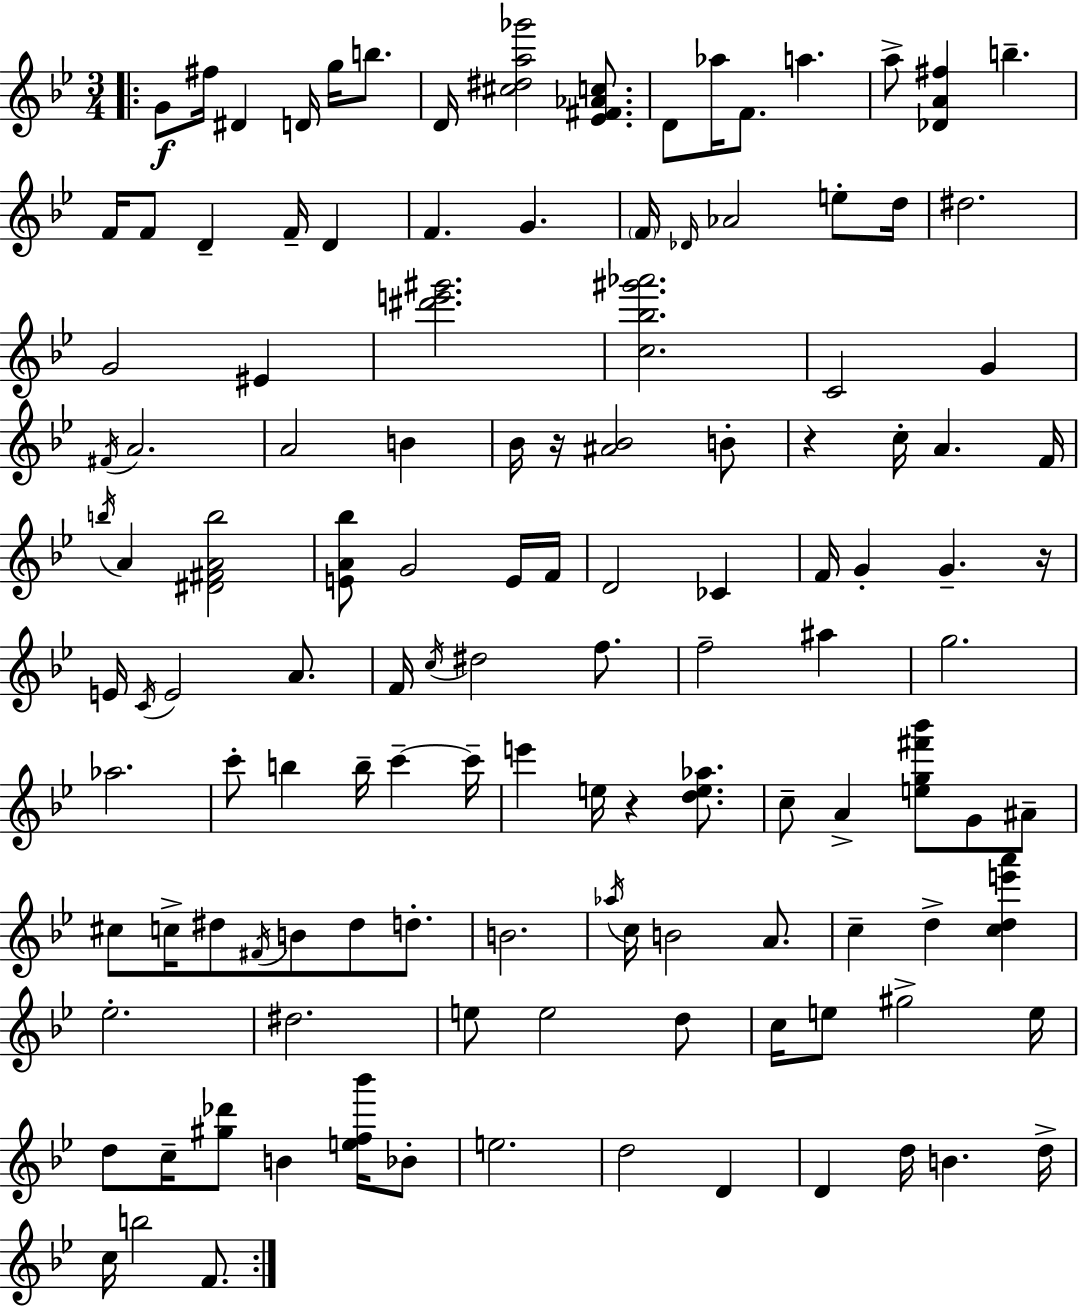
{
  \clef treble
  \numericTimeSignature
  \time 3/4
  \key bes \major
  \repeat volta 2 { \bar ".|:" g'8\f fis''16 dis'4 d'16 g''16 b''8. | d'16 <cis'' dis'' a'' ges'''>2 <ees' fis' aes' c''>8. | d'8 aes''16 f'8. a''4. | a''8-> <des' a' fis''>4 b''4.-- | \break f'16 f'8 d'4-- f'16-- d'4 | f'4. g'4. | \parenthesize f'16 \grace { des'16 } aes'2 e''8-. d''16 | dis''2. | \break g'2 eis'4 | <dis''' e''' gis'''>2. | <c'' bes'' gis''' aes'''>2. | c'2 g'4 | \break \acciaccatura { fis'16 } a'2. | a'2 b'4 | bes'16 r16 <ais' bes'>2 b'8-. | r4 c''16-. a'4. f'16 | \break \acciaccatura { b''16 } a'4 <dis' fis' a' b''>2 | <e' a' bes''>8 g'2 e'16 f'16 | d'2 ces'4 | f'16 g'4-. g'4.-- r16 | \break e'16 \acciaccatura { c'16 } e'2 a'8. | f'16 \acciaccatura { c''16 } dis''2 f''8. | f''2-- ais''4 | g''2. | \break aes''2. | c'''8-. b''4 b''16-- c'''4--~ c'''16-- | e'''4 e''16 r4 <d'' e'' aes''>8. | c''8-- a'4-> <e'' g'' fis''' bes'''>8 g'8 ais'8-- | \break cis''8 c''16-> dis''8 \acciaccatura { fis'16 } b'8 dis''8 d''8.-. | b'2. | \acciaccatura { aes''16 } c''16 b'2 a'8. | c''4-- d''4-> <c'' d'' e''' a'''>4 | \break ees''2.-. | dis''2. | e''8 e''2 d''8 | c''16 e''8 gis''2-> e''16 | \break d''8 c''16-- <gis'' des'''>8 b'4 <e'' f'' bes'''>16 bes'8-. | e''2. | d''2 d'4 | d'4 d''16 b'4. d''16-> | \break c''16 b''2 f'8. | }
}